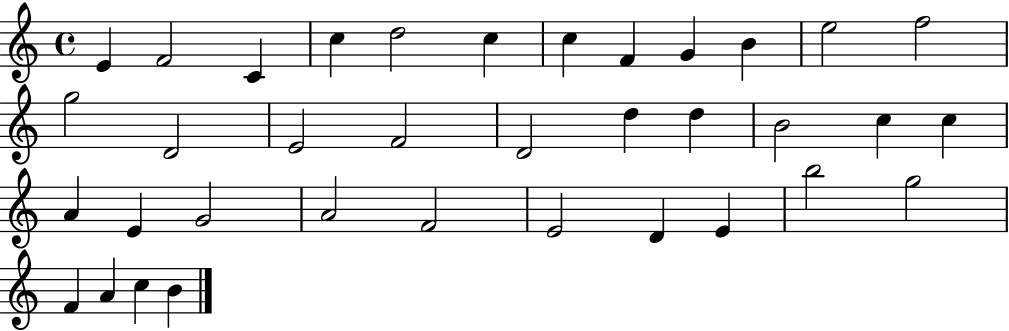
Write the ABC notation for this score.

X:1
T:
M:C
L:1/8
K:C
E2 F4 C2 | c2 d4 c2 | c2 F2 G2 B2 | e4 f4 |
g4 D4 | E4 F4 | D4 d2 d2 | B4 c2 c2 |
A2 E2 G4 | A4 F4 | E4 D2 E2 | b4 g4 |
F2 A2 c2 B2 |]